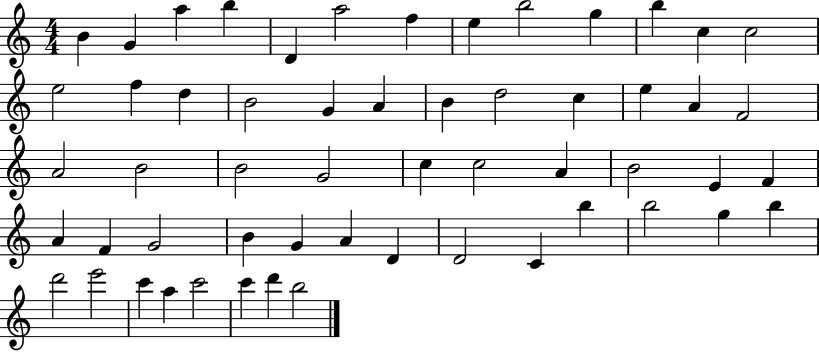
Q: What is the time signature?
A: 4/4